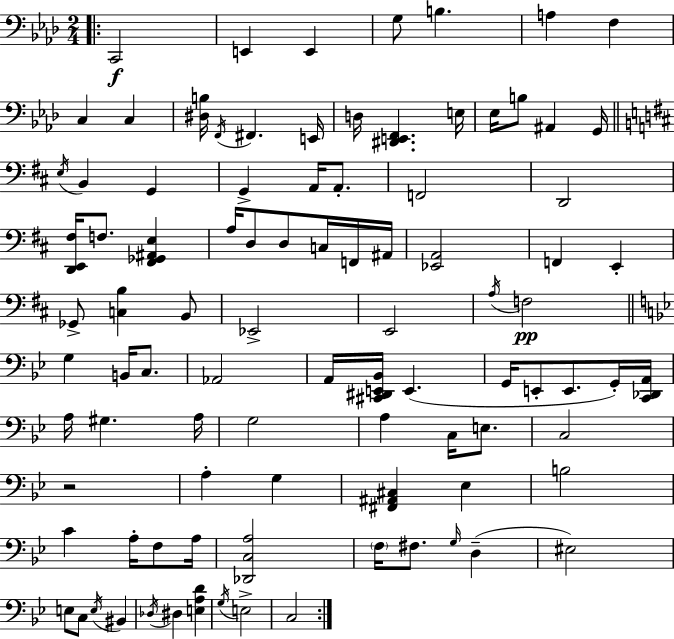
{
  \clef bass
  \numericTimeSignature
  \time 2/4
  \key f \minor
  \repeat volta 2 { \bar ".|:" c,2\f | e,4 e,4 | g8 b4. | a4 f4 | \break c4 c4 | <dis b>16 \acciaccatura { f,16 } fis,4. e,16 | d16 <dis, e, f,>4. e16 | ees16 b8 ais,4 g,16 | \break \bar "||" \break \key d \major \acciaccatura { e16 } b,4 g,4 | g,4-> a,16 a,8.-. | f,2 | d,2 | \break <d, e, fis>16 f8. <fis, ges, ais, e>4 | a16 d8 d8 c16 f,16 ais,16 | <ees, a,>2 | f,4 e,4-. | \break ges,8-> <c b>4 b,8 | ees,2-> | e,2 | \acciaccatura { a16 } f2\pp | \break \bar "||" \break \key bes \major g4 b,16 c8. | aes,2 | a,16 <cis, dis, e, bes,>16 e,4.( | g,16 e,8-. e,8. g,16-.) <c, des, a,>16 | \break a16 gis4. a16 | g2 | a4 c16 e8. | c2 | \break r2 | a4-. g4 | <fis, ais, cis>4 ees4 | b2 | \break c'4 a16-. f8 a16 | <des, c a>2 | \parenthesize f16 fis8. \grace { g16 }( d4-- | eis2) | \break e8 c8 \acciaccatura { e16 } bis,4 | \acciaccatura { des16 } dis4 <e a d'>4 | \acciaccatura { g16 } e2-> | c2 | \break }
}